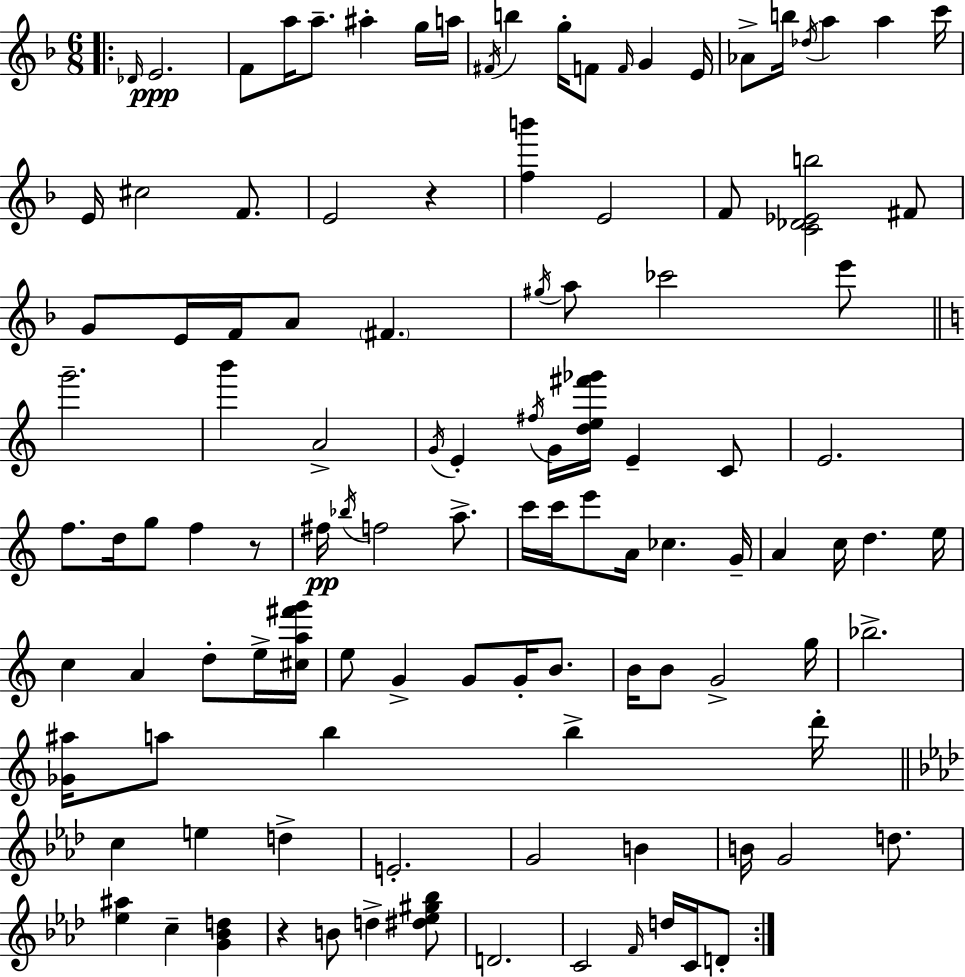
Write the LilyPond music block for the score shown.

{
  \clef treble
  \numericTimeSignature
  \time 6/8
  \key d \minor
  \repeat volta 2 { \bar ".|:" \grace { des'16 }\ppp e'2. | f'8 a''16 a''8.-- ais''4-. g''16 a''16 | \acciaccatura { fis'16 } b''4 g''16-. f'8 \grace { f'16 } g'4 e'16 | aes'8-> b''16 \acciaccatura { des''16 } a''4 a''4 c'''16 | \break e'16 cis''2 f'8. | e'2 r4 | <f'' b'''>4 e'2 | f'8 <c' des' ees' b''>2 fis'8 | \break g'8 e'16 f'16 a'8 \parenthesize fis'4. | \acciaccatura { gis''16 } a''8 ces'''2 e'''8 | \bar "||" \break \key c \major g'''2.-- | b'''4 a'2-> | \acciaccatura { g'16 } e'4-. \acciaccatura { fis''16 } g'16 <d'' e'' fis''' ges'''>16 e'4-- c'8 | e'2. | \break f''8. d''16 g''8 f''4 r8 | fis''16\pp \acciaccatura { bes''16 } f''2 a''8.-> | c'''16 c'''16 e'''8 a'16 ces''4. g'16-- | a'4 c''16 d''4. e''16 | \break c''4 a'4 d''8-. e''16-> <cis'' a'' fis''' g'''>16 | e''8 g'4-> g'8 g'16-. b'8. | b'16 b'8 g'2-> g''16 | bes''2.-> | \break <ges' ais''>16 a''8 b''4 b''4-> d'''16-. | \bar "||" \break \key f \minor c''4 e''4 d''4-> | e'2.-. | g'2 b'4 | b'16 g'2 d''8. | \break <ees'' ais''>4 c''4-- <g' bes' d''>4 | r4 b'8 d''4-> <dis'' ees'' gis'' bes''>8 | d'2. | c'2 \grace { f'16 } d''16 c'16 d'8-. | \break }
}